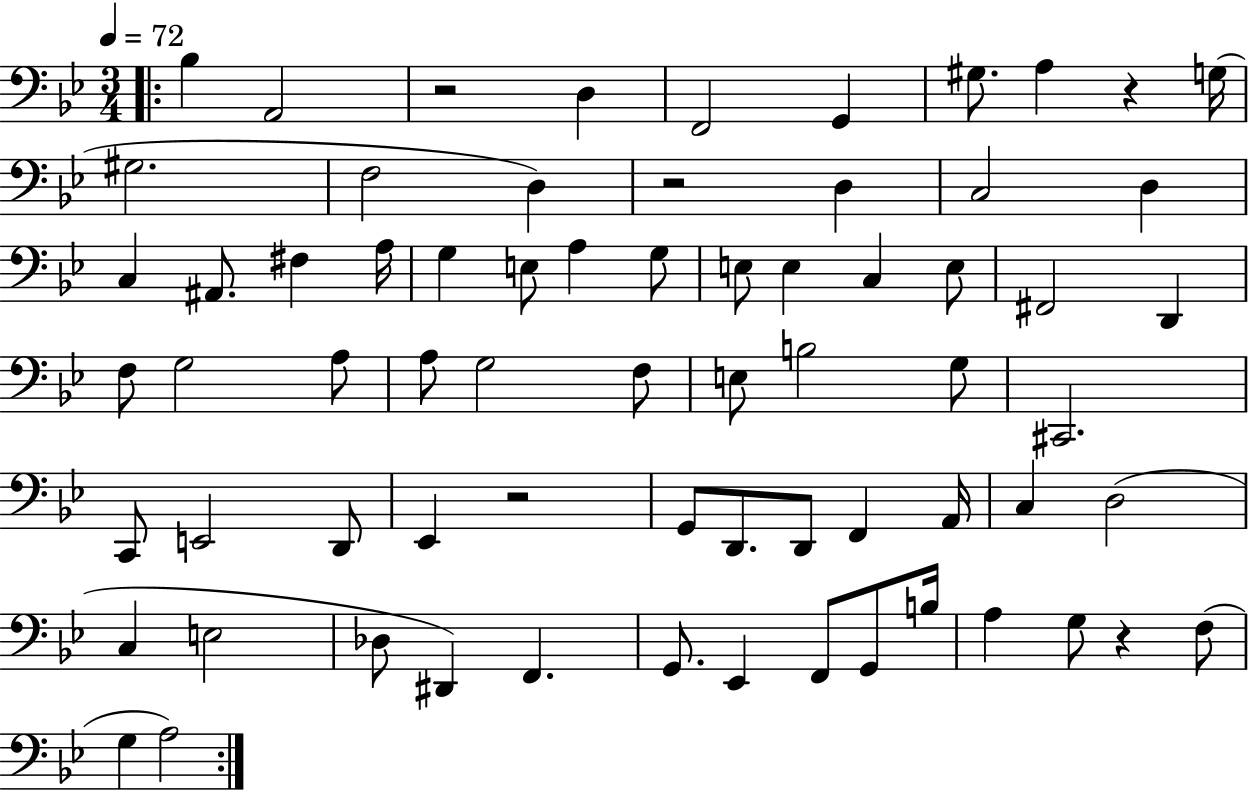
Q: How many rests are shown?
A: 5